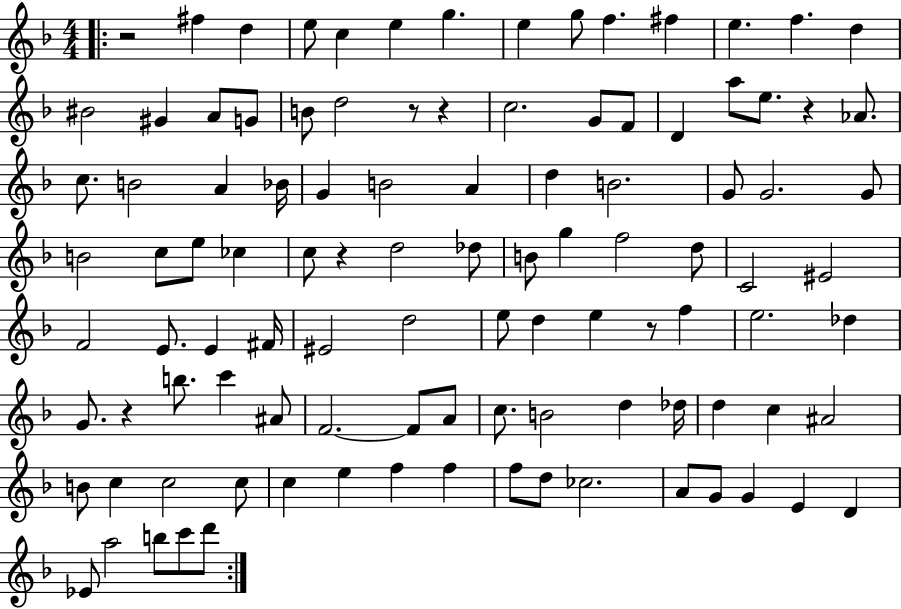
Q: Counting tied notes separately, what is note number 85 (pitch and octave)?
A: F5